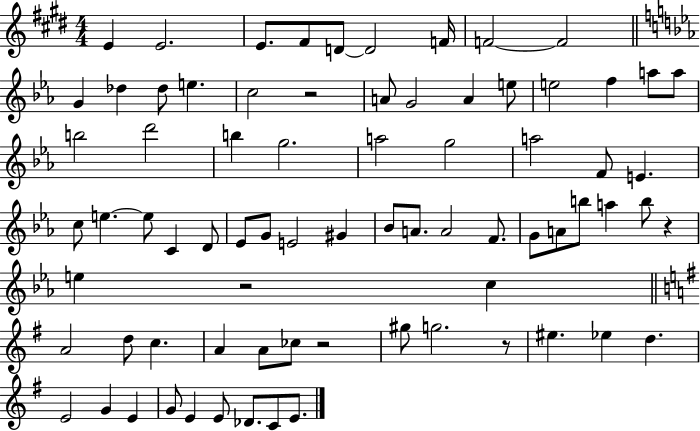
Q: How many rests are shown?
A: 5